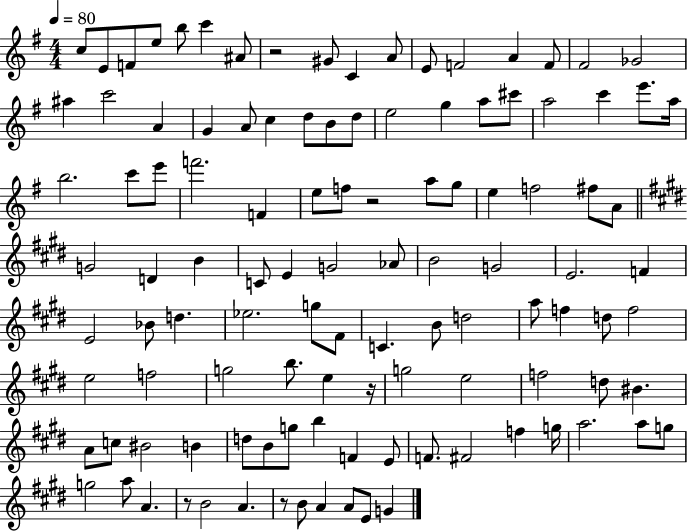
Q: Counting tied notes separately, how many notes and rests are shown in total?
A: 112